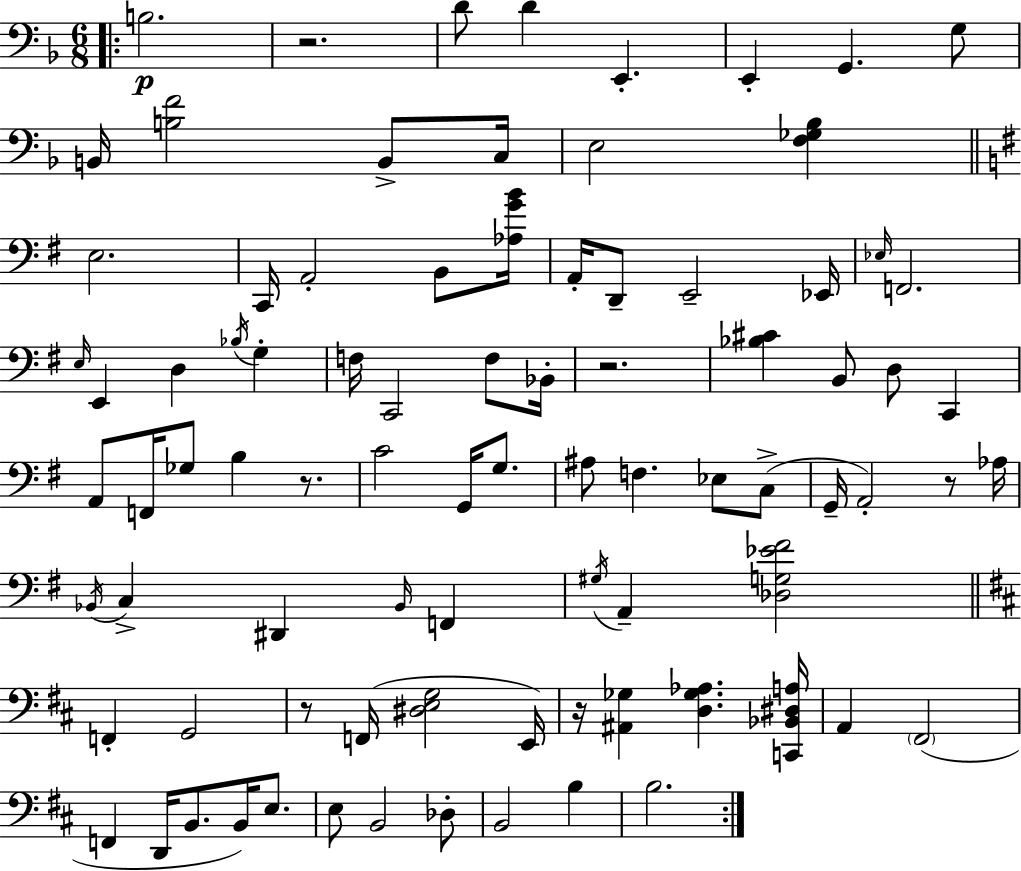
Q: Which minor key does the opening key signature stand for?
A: D minor